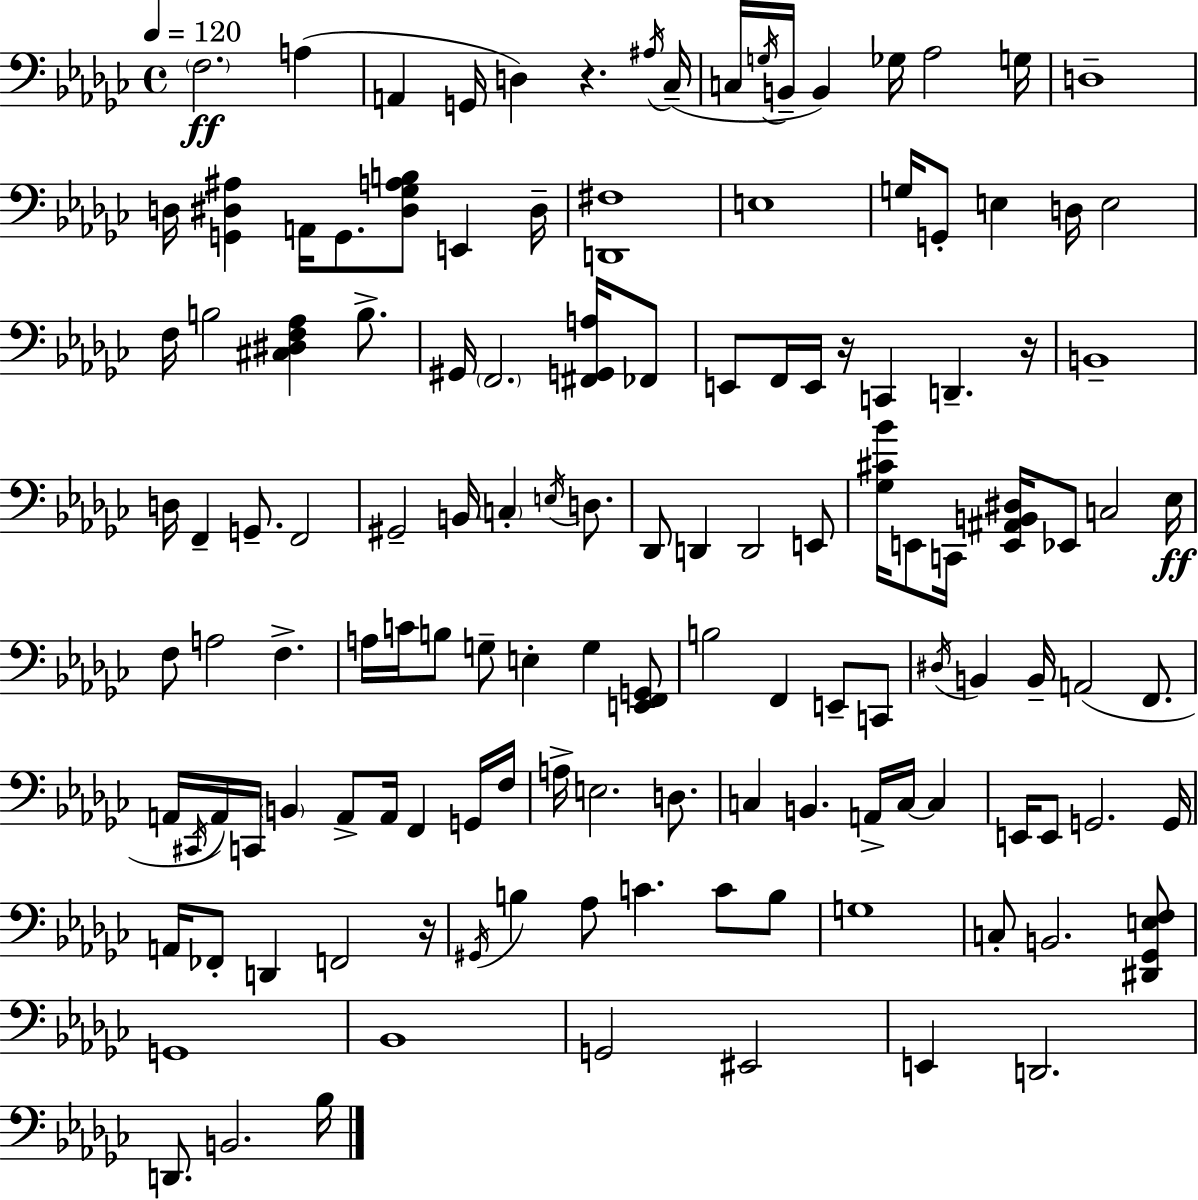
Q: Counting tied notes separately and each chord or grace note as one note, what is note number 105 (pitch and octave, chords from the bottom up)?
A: A2